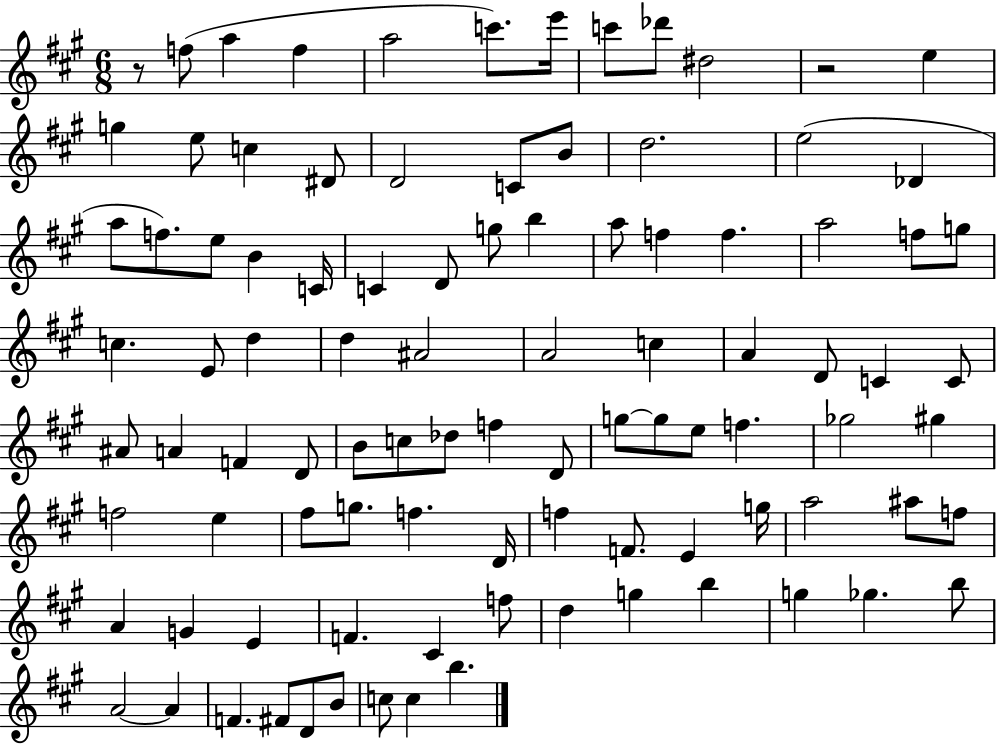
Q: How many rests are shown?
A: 2